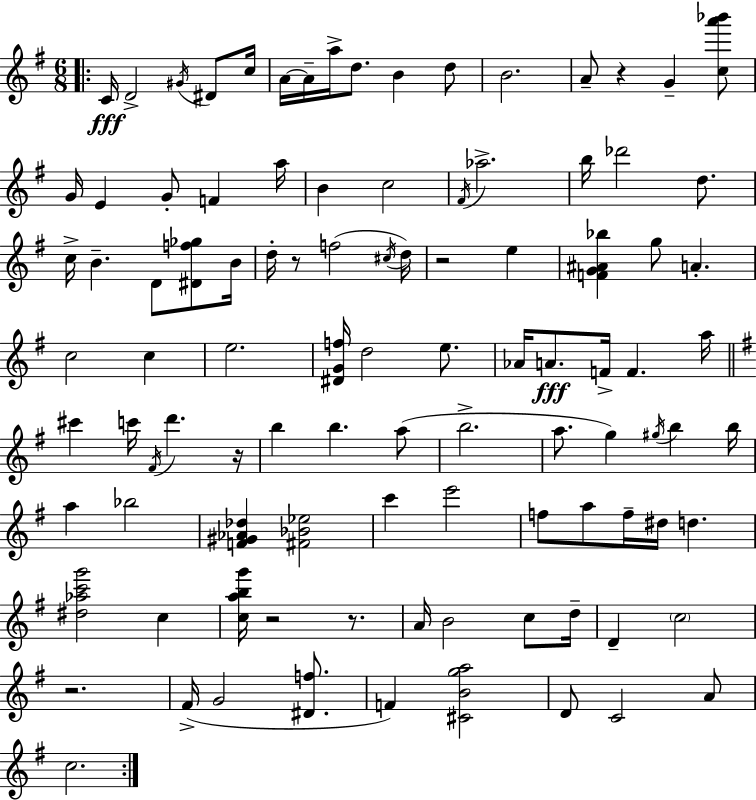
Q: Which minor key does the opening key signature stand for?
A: E minor